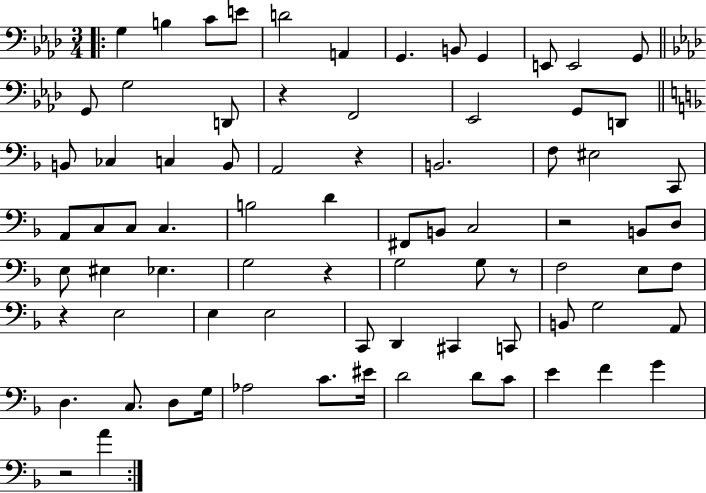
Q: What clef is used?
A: bass